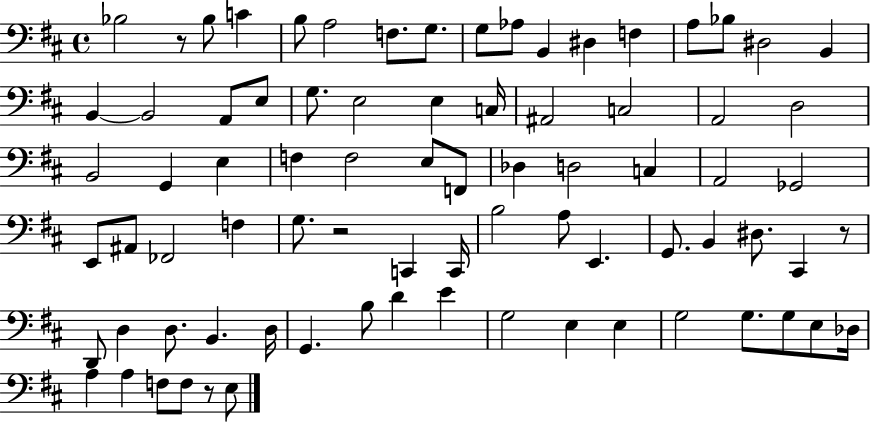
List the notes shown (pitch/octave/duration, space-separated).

Bb3/h R/e Bb3/e C4/q B3/e A3/h F3/e. G3/e. G3/e Ab3/e B2/q D#3/q F3/q A3/e Bb3/e D#3/h B2/q B2/q B2/h A2/e E3/e G3/e. E3/h E3/q C3/s A#2/h C3/h A2/h D3/h B2/h G2/q E3/q F3/q F3/h E3/e F2/e Db3/q D3/h C3/q A2/h Gb2/h E2/e A#2/e Fb2/h F3/q G3/e. R/h C2/q C2/s B3/h A3/e E2/q. G2/e. B2/q D#3/e. C#2/q R/e D2/e D3/q D3/e. B2/q. D3/s G2/q. B3/e D4/q E4/q G3/h E3/q E3/q G3/h G3/e. G3/e E3/e Db3/s A3/q A3/q F3/e F3/e R/e E3/e